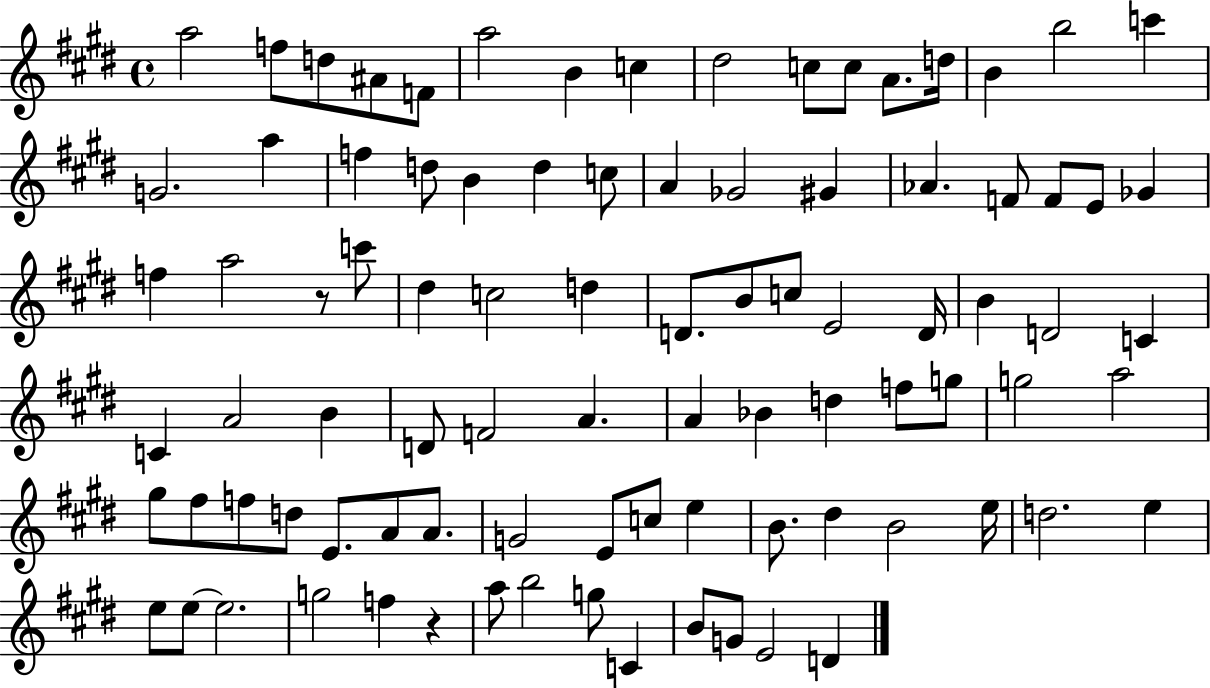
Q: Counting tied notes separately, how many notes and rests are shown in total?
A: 90